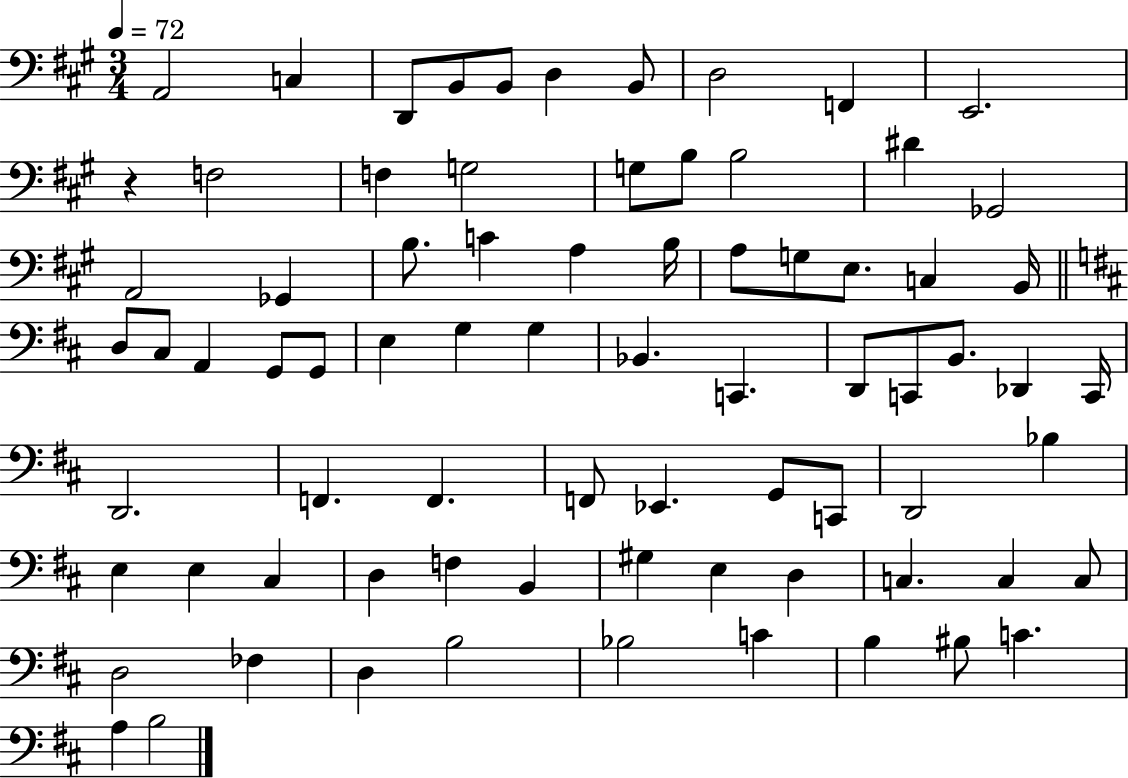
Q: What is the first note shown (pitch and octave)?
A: A2